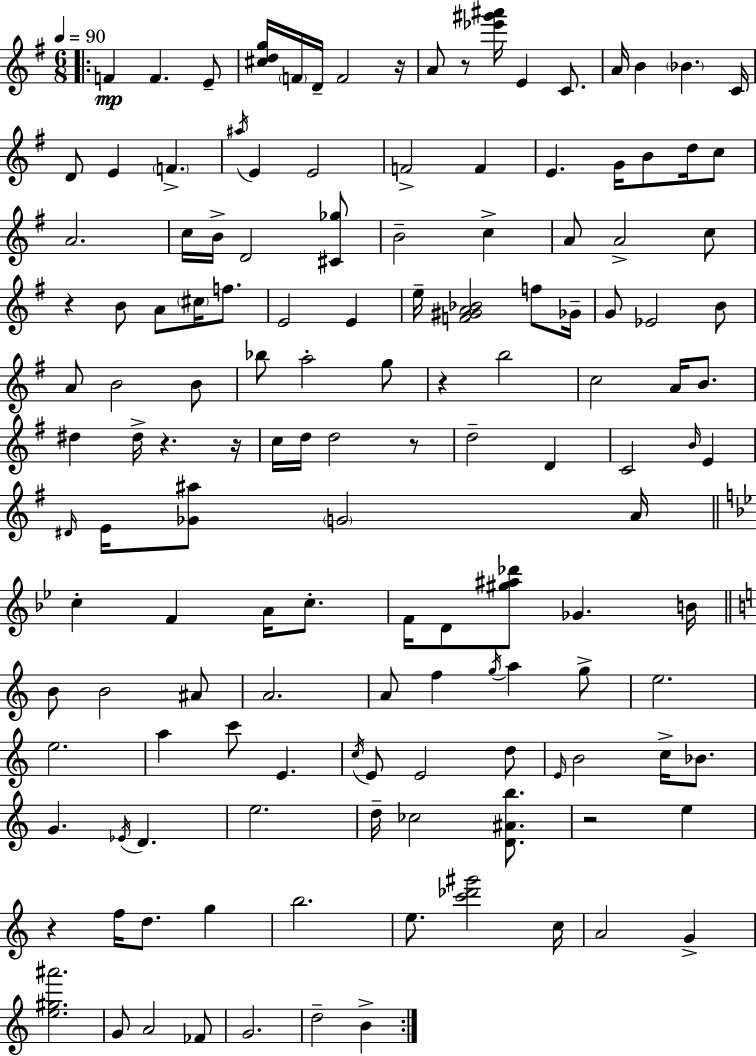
{
  \clef treble
  \numericTimeSignature
  \time 6/8
  \key e \minor
  \tempo 4 = 90
  \repeat volta 2 { \bar ".|:" f'4\mp f'4. e'8-- | <cis'' d'' g''>16 \parenthesize f'16 d'16-- f'2 r16 | a'8 r8 <ees''' gis''' ais'''>16 e'4 c'8. | a'16 b'4 \parenthesize bes'4. c'16 | \break d'8 e'4 \parenthesize f'4.-> | \acciaccatura { ais''16 } e'4 e'2 | f'2-> f'4 | e'4. g'16 b'8 d''16 c''8 | \break a'2. | c''16 b'16-> d'2 <cis' ges''>8 | b'2-- c''4-> | a'8 a'2-> c''8 | \break r4 b'8 a'8 \parenthesize cis''16 f''8. | e'2 e'4 | e''16-- <f' gis' a' bes'>2 f''8 ges'16-- | g'8 ees'2 b'8 | \break a'8 b'2 b'8 | bes''8 a''2-. g''8 | r4 b''2 | c''2 a'16 b'8. | \break dis''4 dis''16-> r4. r16 | c''16 d''16 d''2 r8 | d''2-- d'4 | c'2 \grace { b'16 } e'4 | \break \grace { dis'16 } e'16 <ges' ais''>8 \parenthesize g'2 a'16 | \bar "||" \break \key bes \major c''4-. f'4 a'16 c''8.-. | f'16 d'8 <gis'' ais'' des'''>8 ges'4. b'16 | \bar "||" \break \key c \major b'8 b'2 ais'8 | a'2. | a'8 f''4 \acciaccatura { g''16 } a''4 g''8-> | e''2. | \break e''2. | a''4 c'''8 e'4. | \acciaccatura { c''16 } e'8 e'2 d''8 | \grace { e'16 } b'2 c''16-> bes'8. | \break g'4. \acciaccatura { ees'16 } d'4. | e''2. | d''16-- ces''2 <d' ais' b''>8. | r2 e''4 | \break r4 f''16 d''8. g''4 | b''2. | e''8. <c''' des''' gis'''>2 c''16 | a'2 g'4-> | \break <e'' gis'' ais'''>2. | g'8 a'2 fes'8 | g'2. | d''2-- b'4-> | \break }
}